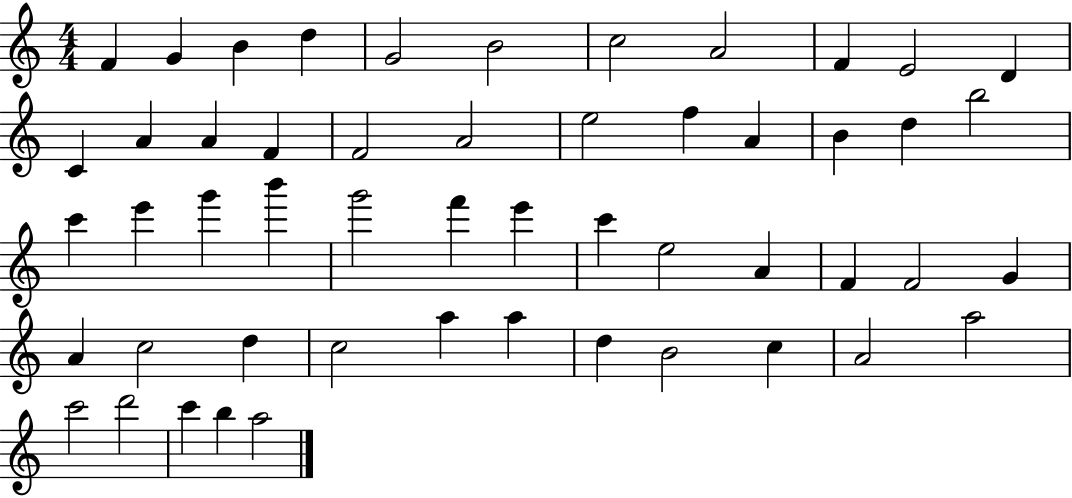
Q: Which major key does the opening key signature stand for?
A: C major